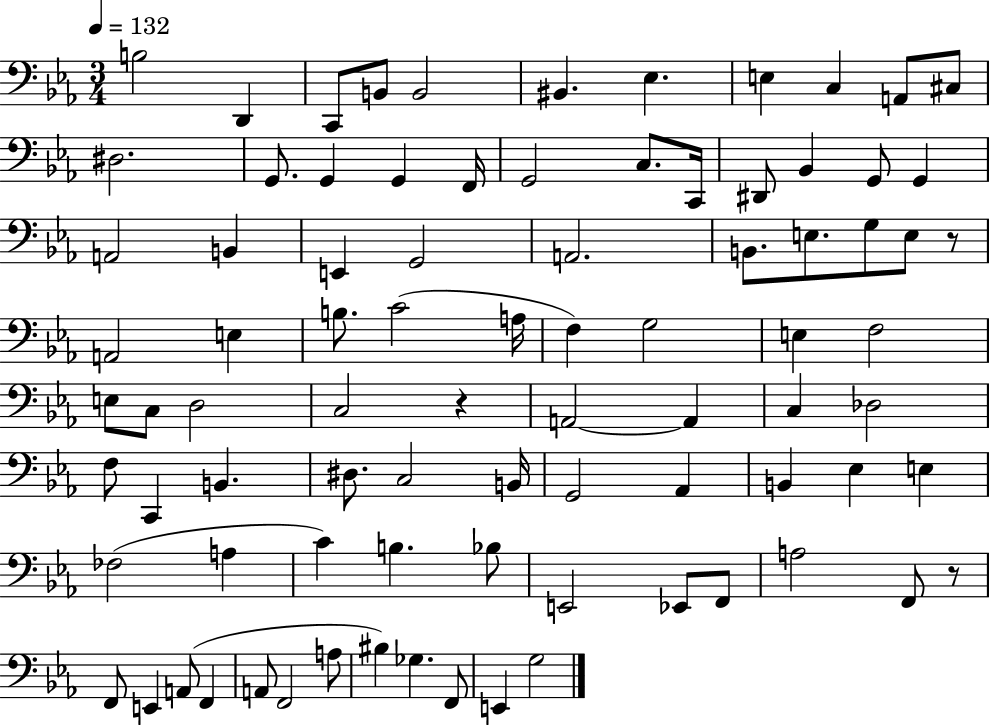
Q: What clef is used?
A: bass